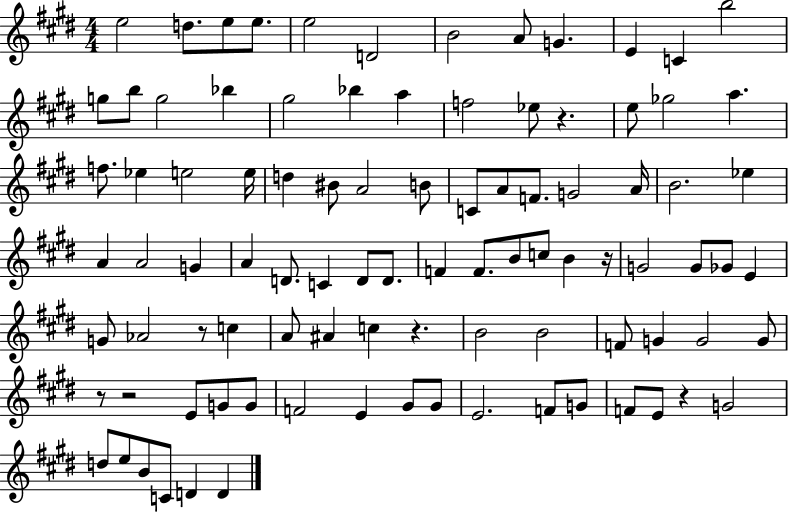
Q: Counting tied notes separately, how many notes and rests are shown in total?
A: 94